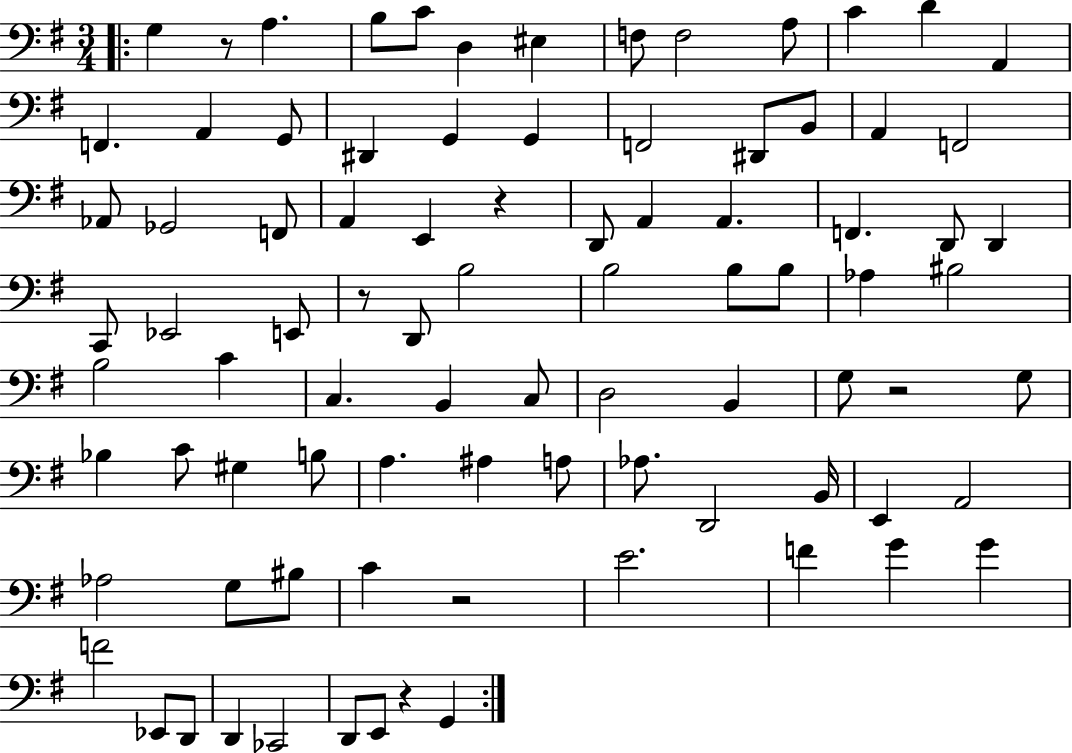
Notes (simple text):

G3/q R/e A3/q. B3/e C4/e D3/q E#3/q F3/e F3/h A3/e C4/q D4/q A2/q F2/q. A2/q G2/e D#2/q G2/q G2/q F2/h D#2/e B2/e A2/q F2/h Ab2/e Gb2/h F2/e A2/q E2/q R/q D2/e A2/q A2/q. F2/q. D2/e D2/q C2/e Eb2/h E2/e R/e D2/e B3/h B3/h B3/e B3/e Ab3/q B#3/h B3/h C4/q C3/q. B2/q C3/e D3/h B2/q G3/e R/h G3/e Bb3/q C4/e G#3/q B3/e A3/q. A#3/q A3/e Ab3/e. D2/h B2/s E2/q A2/h Ab3/h G3/e B#3/e C4/q R/h E4/h. F4/q G4/q G4/q F4/h Eb2/e D2/e D2/q Cb2/h D2/e E2/e R/q G2/q